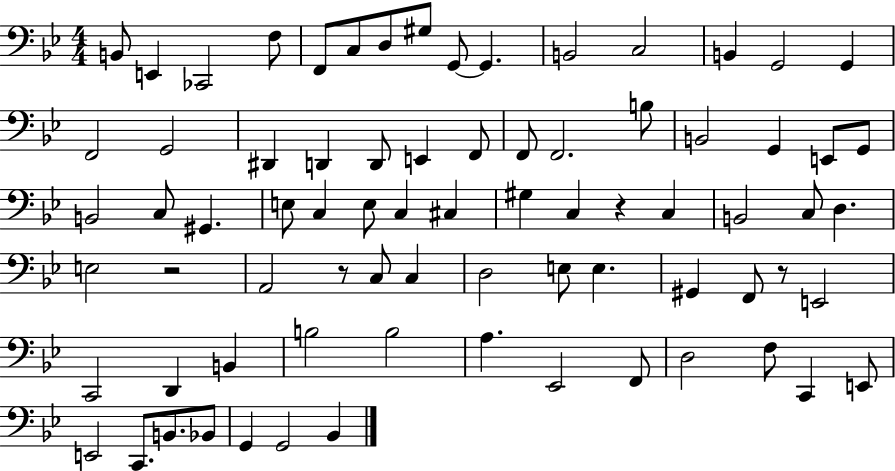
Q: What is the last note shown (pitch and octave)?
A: Bb2